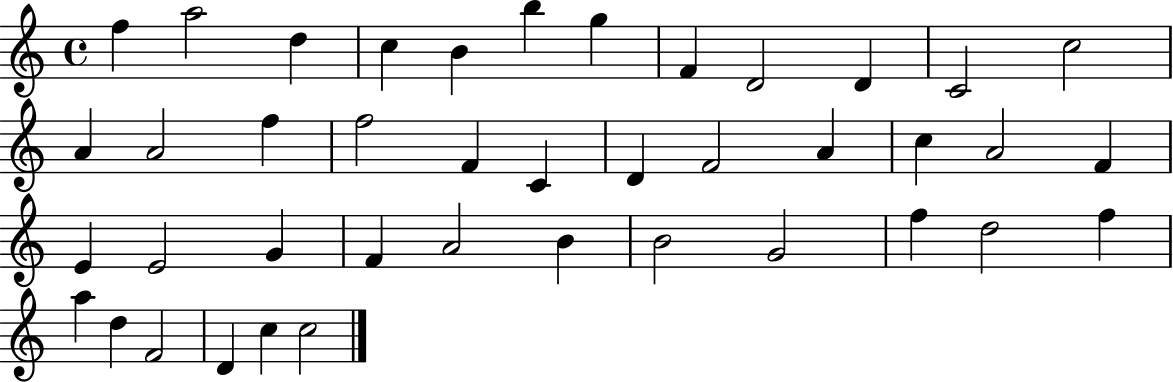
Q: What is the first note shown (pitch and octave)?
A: F5